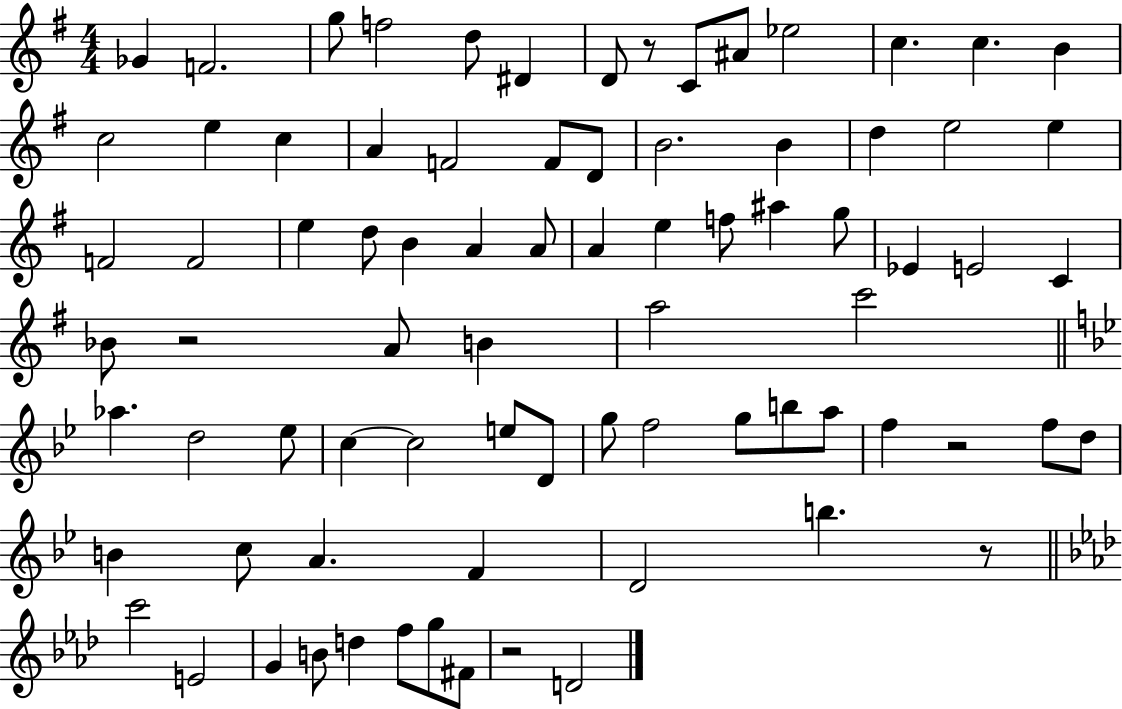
Gb4/q F4/h. G5/e F5/h D5/e D#4/q D4/e R/e C4/e A#4/e Eb5/h C5/q. C5/q. B4/q C5/h E5/q C5/q A4/q F4/h F4/e D4/e B4/h. B4/q D5/q E5/h E5/q F4/h F4/h E5/q D5/e B4/q A4/q A4/e A4/q E5/q F5/e A#5/q G5/e Eb4/q E4/h C4/q Bb4/e R/h A4/e B4/q A5/h C6/h Ab5/q. D5/h Eb5/e C5/q C5/h E5/e D4/e G5/e F5/h G5/e B5/e A5/e F5/q R/h F5/e D5/e B4/q C5/e A4/q. F4/q D4/h B5/q. R/e C6/h E4/h G4/q B4/e D5/q F5/e G5/e F#4/e R/h D4/h